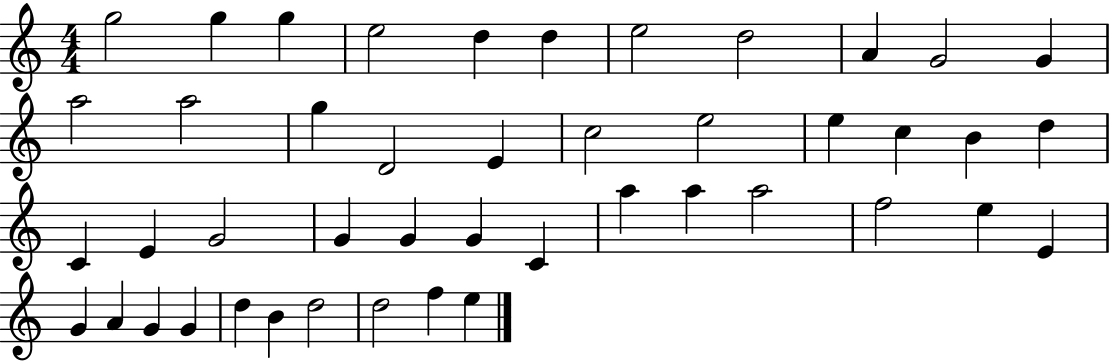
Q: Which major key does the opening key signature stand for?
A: C major